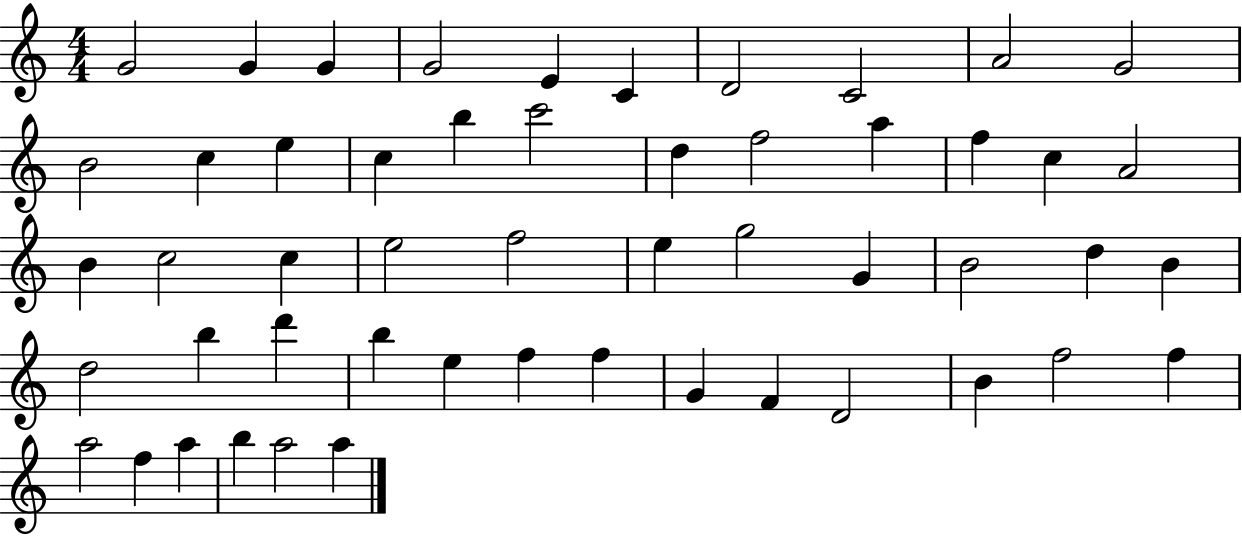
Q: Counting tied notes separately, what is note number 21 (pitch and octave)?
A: C5